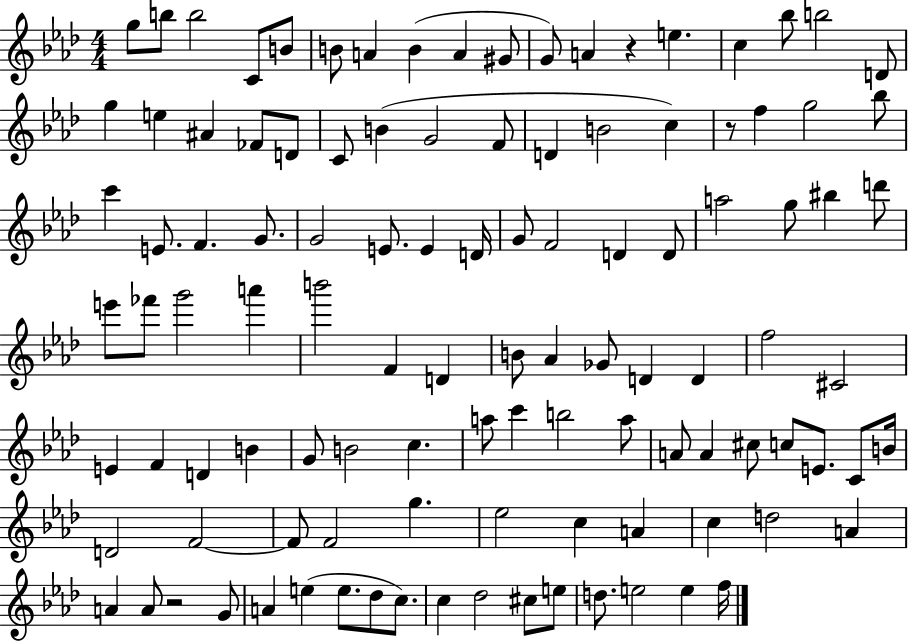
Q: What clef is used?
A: treble